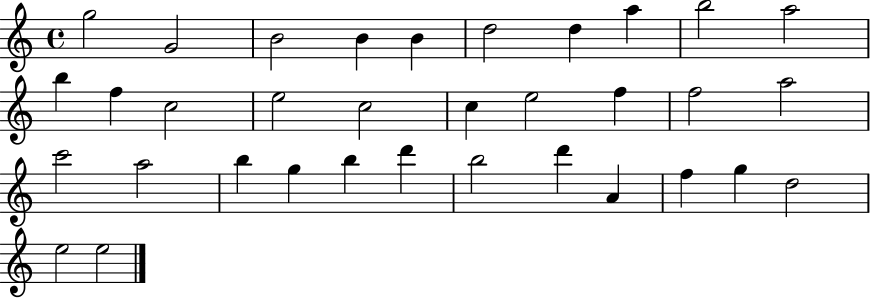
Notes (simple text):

G5/h G4/h B4/h B4/q B4/q D5/h D5/q A5/q B5/h A5/h B5/q F5/q C5/h E5/h C5/h C5/q E5/h F5/q F5/h A5/h C6/h A5/h B5/q G5/q B5/q D6/q B5/h D6/q A4/q F5/q G5/q D5/h E5/h E5/h